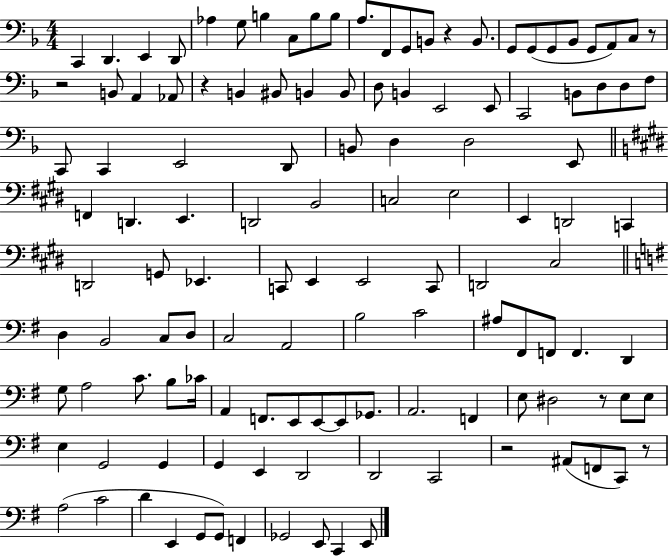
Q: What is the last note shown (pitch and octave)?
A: E2